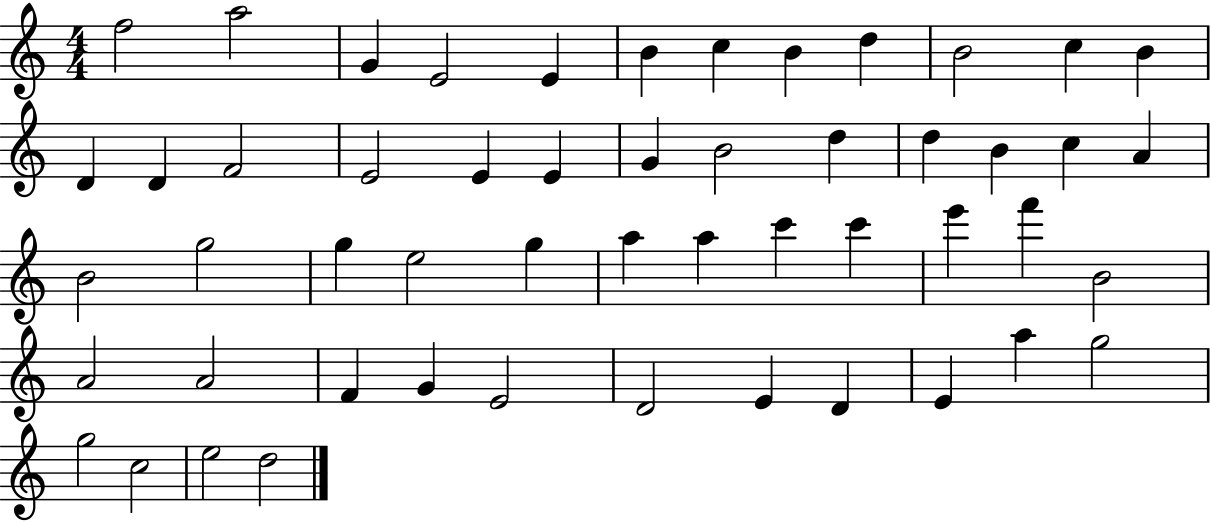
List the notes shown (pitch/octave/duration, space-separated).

F5/h A5/h G4/q E4/h E4/q B4/q C5/q B4/q D5/q B4/h C5/q B4/q D4/q D4/q F4/h E4/h E4/q E4/q G4/q B4/h D5/q D5/q B4/q C5/q A4/q B4/h G5/h G5/q E5/h G5/q A5/q A5/q C6/q C6/q E6/q F6/q B4/h A4/h A4/h F4/q G4/q E4/h D4/h E4/q D4/q E4/q A5/q G5/h G5/h C5/h E5/h D5/h